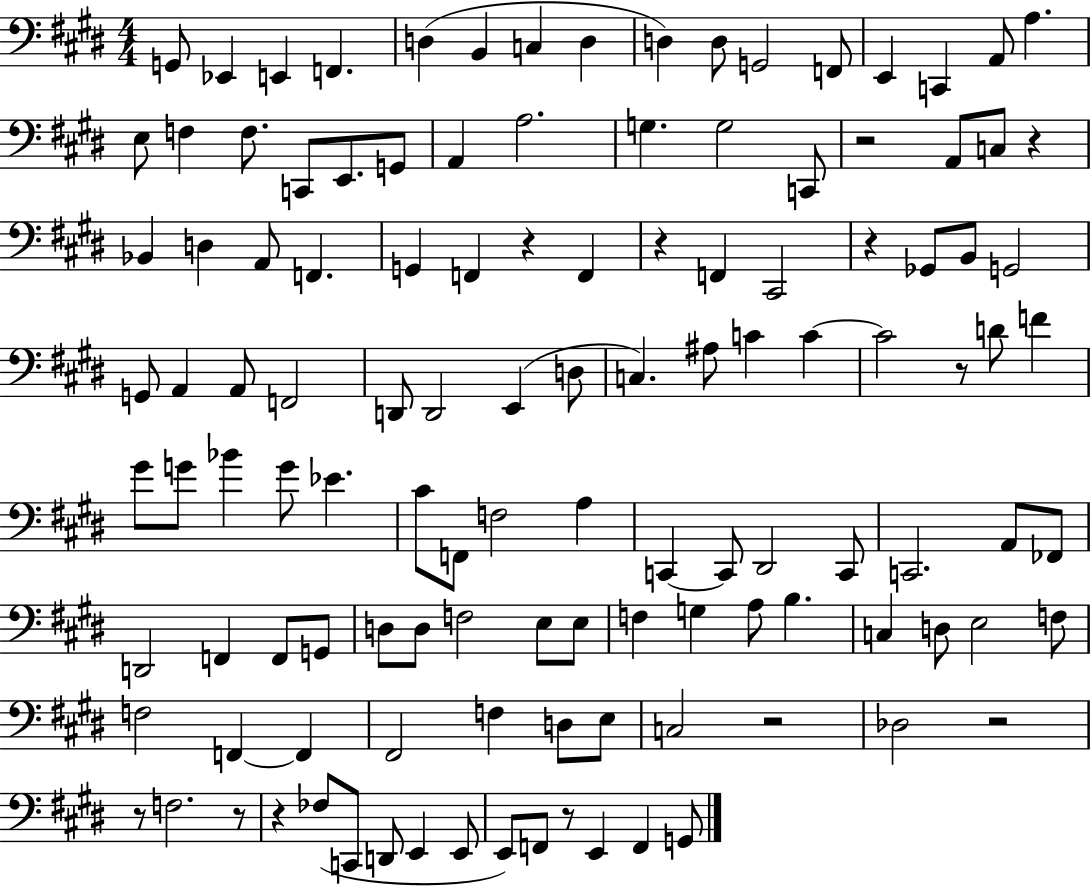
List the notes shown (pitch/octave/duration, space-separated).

G2/e Eb2/q E2/q F2/q. D3/q B2/q C3/q D3/q D3/q D3/e G2/h F2/e E2/q C2/q A2/e A3/q. E3/e F3/q F3/e. C2/e E2/e. G2/e A2/q A3/h. G3/q. G3/h C2/e R/h A2/e C3/e R/q Bb2/q D3/q A2/e F2/q. G2/q F2/q R/q F2/q R/q F2/q C#2/h R/q Gb2/e B2/e G2/h G2/e A2/q A2/e F2/h D2/e D2/h E2/q D3/e C3/q. A#3/e C4/q C4/q C4/h R/e D4/e F4/q G#4/e G4/e Bb4/q G4/e Eb4/q. C#4/e F2/e F3/h A3/q C2/q C2/e D#2/h C2/e C2/h. A2/e Fb2/e D2/h F2/q F2/e G2/e D3/e D3/e F3/h E3/e E3/e F3/q G3/q A3/e B3/q. C3/q D3/e E3/h F3/e F3/h F2/q F2/q F#2/h F3/q D3/e E3/e C3/h R/h Db3/h R/h R/e F3/h. R/e R/q Fb3/e C2/e D2/e E2/q E2/e E2/e F2/e R/e E2/q F2/q G2/e